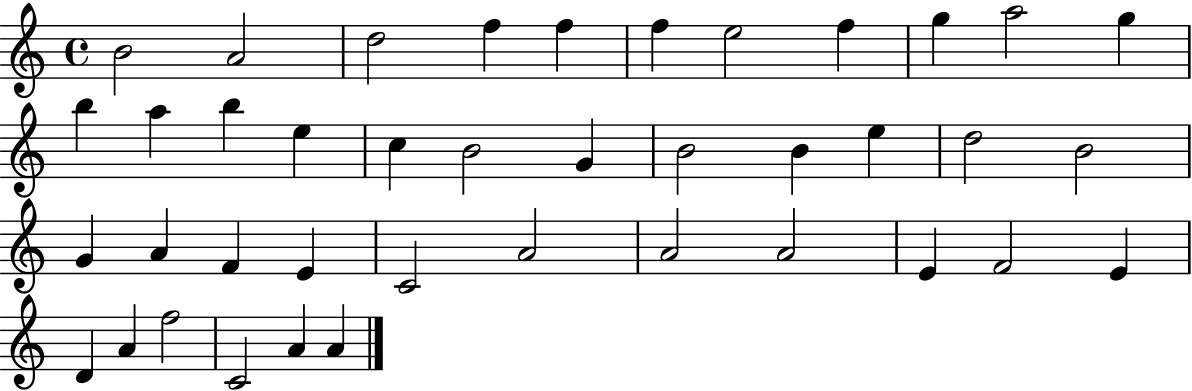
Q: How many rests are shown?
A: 0